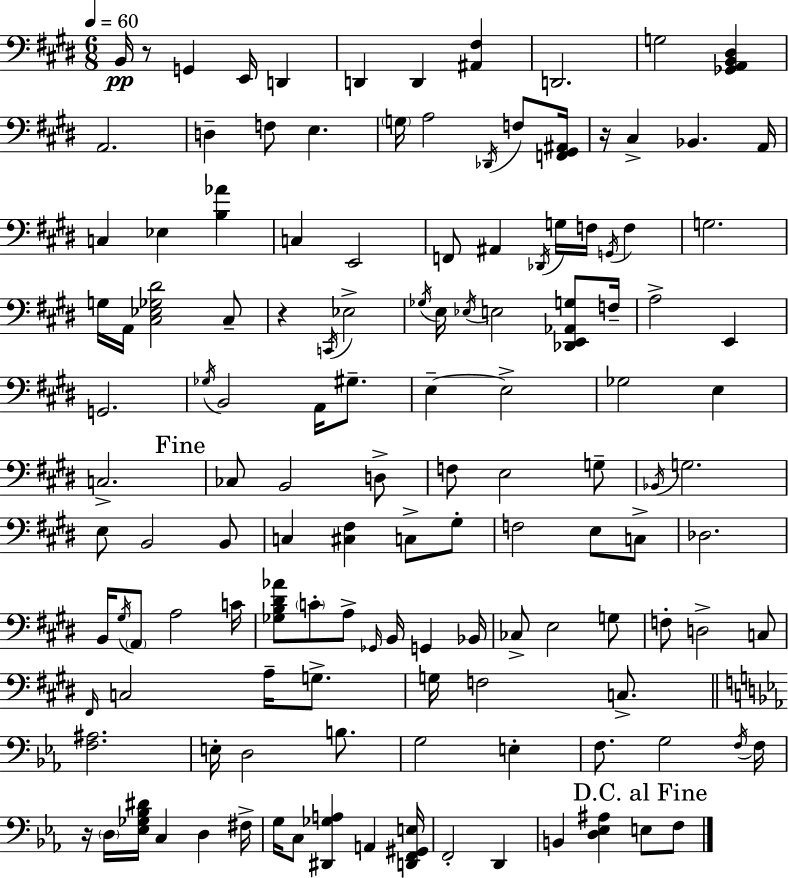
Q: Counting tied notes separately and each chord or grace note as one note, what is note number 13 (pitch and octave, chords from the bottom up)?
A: F3